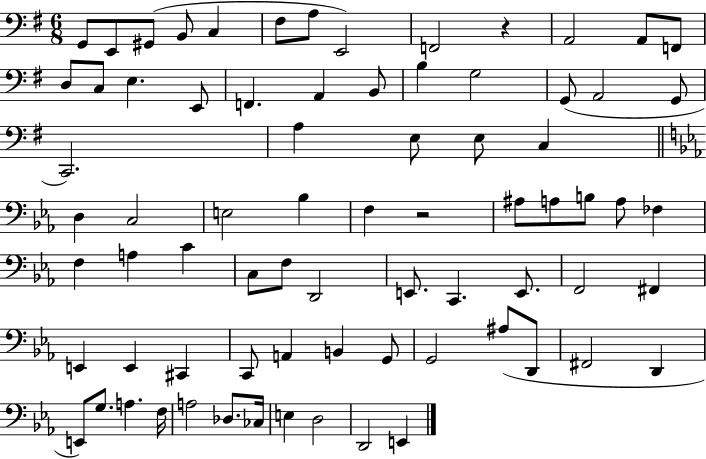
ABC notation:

X:1
T:
M:6/8
L:1/8
K:G clef=bass
G,, E,, (^G,, B,, C,2 | F, A, E,,4) | =F,,4 z2 | A,,4 A,, =F,, |
D, C, E,3 E,, | =F,,3 A,,2 B,, | B,2 G,4 | (G,, A,,4 G,, |
C,,6) | A,2 E, E, C,2 ||
K:Eb clef=bass
D,2 C,4 | =E,4 B,2 | F,2 z4 | ^A, =A, =B, =A, _F,2 |
F,2 =A,2 C2 | C, F, D,,4 | =E,,3/2 C,,3 =E,,3/2 | F,,4 ^F,,2 |
=E,,2 =E,,2 ^C,,2 | C,, =A,,2 =B,,2 G,, | G,,4 (^A, D,, | ^F,,4 D,,2 |
=E,,) G,3/2 =A,3 F,/2 | =A,4 _D,3/2 _C,/2 | =E,2 D,4 | D,,4 =E,,2 |]